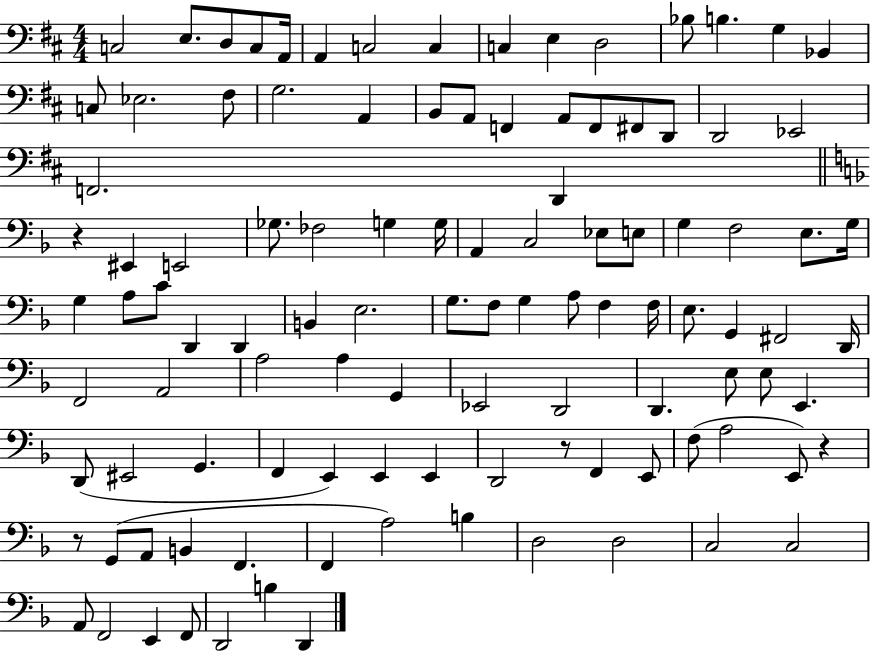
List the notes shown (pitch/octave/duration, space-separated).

C3/h E3/e. D3/e C3/e A2/s A2/q C3/h C3/q C3/q E3/q D3/h Bb3/e B3/q. G3/q Bb2/q C3/e Eb3/h. F#3/e G3/h. A2/q B2/e A2/e F2/q A2/e F2/e F#2/e D2/e D2/h Eb2/h F2/h. D2/q R/q E#2/q E2/h Gb3/e. Fb3/h G3/q G3/s A2/q C3/h Eb3/e E3/e G3/q F3/h E3/e. G3/s G3/q A3/e C4/e D2/q D2/q B2/q E3/h. G3/e. F3/e G3/q A3/e F3/q F3/s E3/e. G2/q F#2/h D2/s F2/h A2/h A3/h A3/q G2/q Eb2/h D2/h D2/q. E3/e E3/e E2/q. D2/e E#2/h G2/q. F2/q E2/q E2/q E2/q D2/h R/e F2/q E2/e F3/e A3/h E2/e R/q R/e G2/e A2/e B2/q F2/q. F2/q A3/h B3/q D3/h D3/h C3/h C3/h A2/e F2/h E2/q F2/e D2/h B3/q D2/q